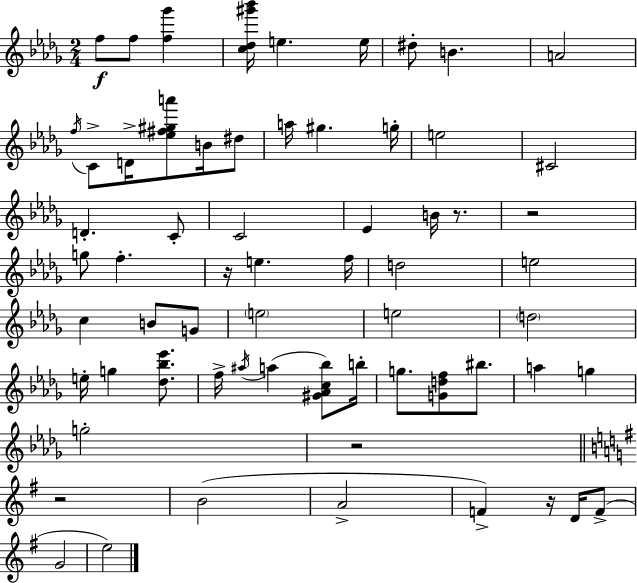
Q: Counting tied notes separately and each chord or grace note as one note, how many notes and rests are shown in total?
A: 64